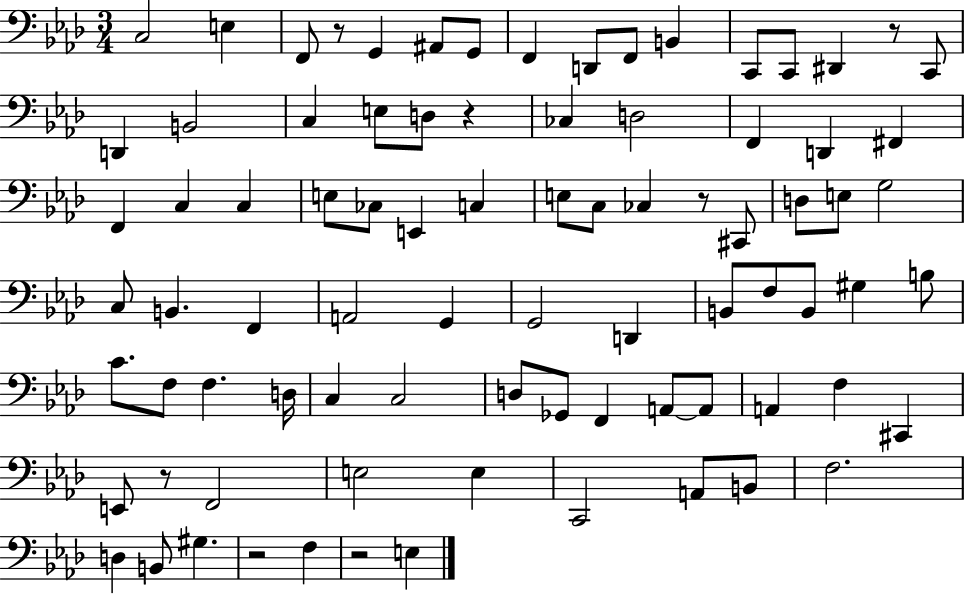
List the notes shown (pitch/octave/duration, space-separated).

C3/h E3/q F2/e R/e G2/q A#2/e G2/e F2/q D2/e F2/e B2/q C2/e C2/e D#2/q R/e C2/e D2/q B2/h C3/q E3/e D3/e R/q Cb3/q D3/h F2/q D2/q F#2/q F2/q C3/q C3/q E3/e Cb3/e E2/q C3/q E3/e C3/e Cb3/q R/e C#2/e D3/e E3/e G3/h C3/e B2/q. F2/q A2/h G2/q G2/h D2/q B2/e F3/e B2/e G#3/q B3/e C4/e. F3/e F3/q. D3/s C3/q C3/h D3/e Gb2/e F2/q A2/e A2/e A2/q F3/q C#2/q E2/e R/e F2/h E3/h E3/q C2/h A2/e B2/e F3/h. D3/q B2/e G#3/q. R/h F3/q R/h E3/q